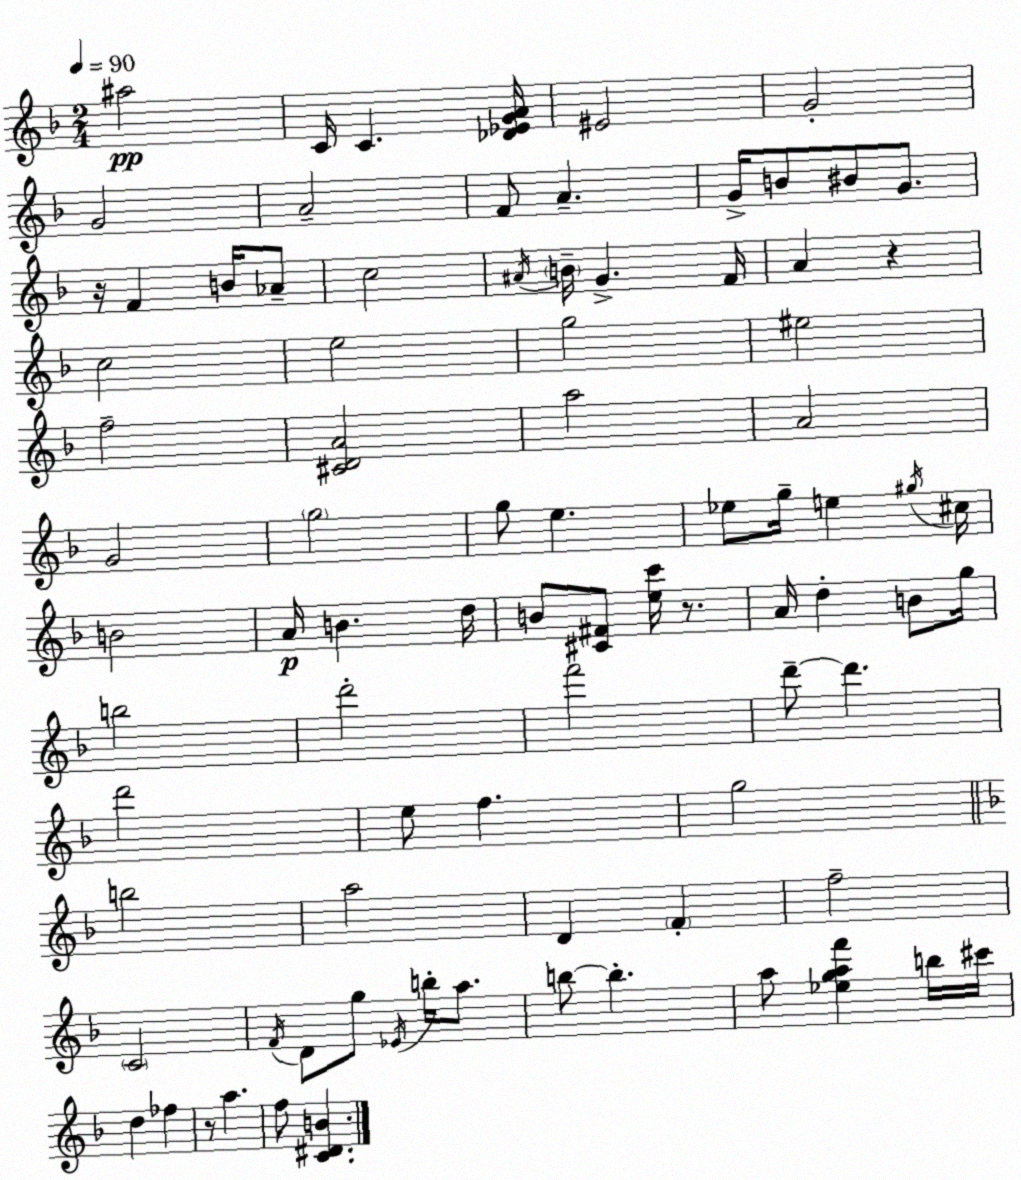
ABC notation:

X:1
T:
M:2/4
L:1/8
Q:1/4=90
K:Dm
!pp!^a4 | C/2 C3 [_D_EGA]/2 | ^E4 | .G4 |
G4 | !tenuto!A4 | F !tenuto!A3 | !accent!G/2 =B ^B G3/2 |
z/2 F2 =B/2 !tenuto!_A | c4 | {/^A/2} !tenuto!=B/2 !accent!G3 F/2 | A2 z2 |
c4 | e4 | g4 | ^e4 |
!tenuto!f4 | [^CDA]4 | a4 | A4 |
G4 | g4 | g e3 | _e !tenuto!g/2 =e2 {/^g/2} ^c/2 |
=B4 | !p!A/2 =B3 d/2 | =B [^C^F] [e=c']/2 z3/2 | A/2 .d2 =B g/2 |
=b4 | .d'4 | f'4 | !tenuto!d'- d'3 |
d'4 | e f3 | g4 ||
K:F
=b4 | a4 | D2 .F2 | !tenuto!f4 |
C4 | {/F/2} D g {/_E/2} .=b/2 a3/2 | =b- .=b3 | a [_egaf']2 =b/2 ^c'/2 |
d2 _f2 | z a3 | f [C^D=B]3 |]